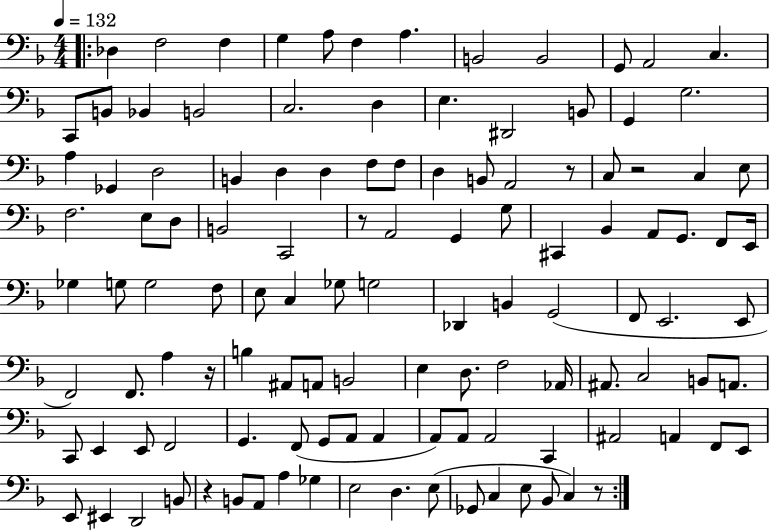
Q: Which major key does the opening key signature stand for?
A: F major